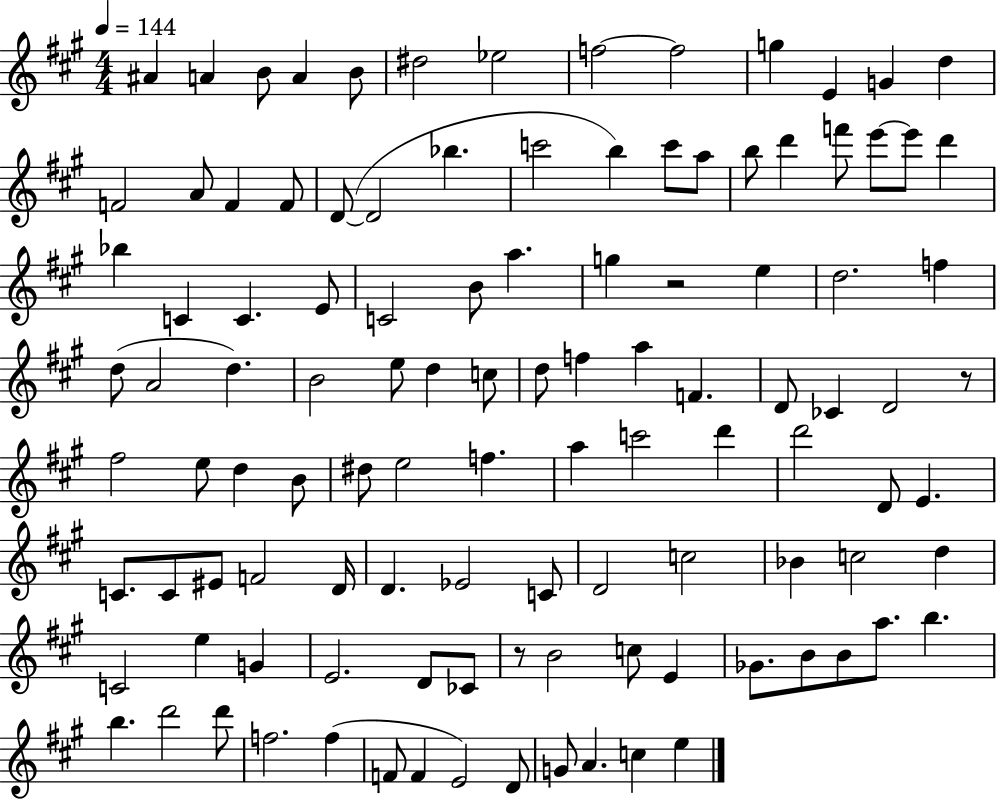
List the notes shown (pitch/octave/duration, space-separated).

A#4/q A4/q B4/e A4/q B4/e D#5/h Eb5/h F5/h F5/h G5/q E4/q G4/q D5/q F4/h A4/e F4/q F4/e D4/e D4/h Bb5/q. C6/h B5/q C6/e A5/e B5/e D6/q F6/e E6/e E6/e D6/q Bb5/q C4/q C4/q. E4/e C4/h B4/e A5/q. G5/q R/h E5/q D5/h. F5/q D5/e A4/h D5/q. B4/h E5/e D5/q C5/e D5/e F5/q A5/q F4/q. D4/e Cb4/q D4/h R/e F#5/h E5/e D5/q B4/e D#5/e E5/h F5/q. A5/q C6/h D6/q D6/h D4/e E4/q. C4/e. C4/e E#4/e F4/h D4/s D4/q. Eb4/h C4/e D4/h C5/h Bb4/q C5/h D5/q C4/h E5/q G4/q E4/h. D4/e Cb4/e R/e B4/h C5/e E4/q Gb4/e. B4/e B4/e A5/e. B5/q. B5/q. D6/h D6/e F5/h. F5/q F4/e F4/q E4/h D4/e G4/e A4/q. C5/q E5/q